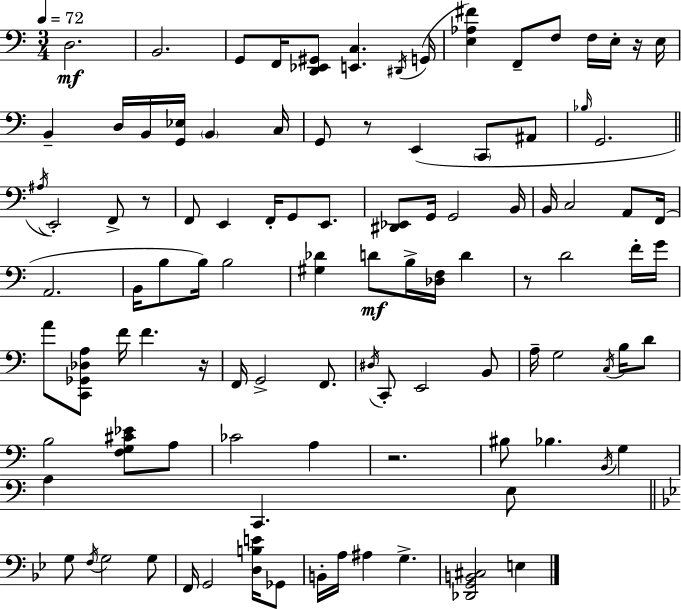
D3/h. B2/h. G2/e F2/s [D2,Eb2,G#2]/e [E2,C3]/q. {D#2/s} G2/s [E3,Ab3,F#4]/q F2/e F3/e F3/s E3/s R/s E3/s B2/q D3/s B2/s [G2,Eb3]/s B2/q C3/s G2/e R/e E2/q C2/e A#2/e {Bb3/s} G2/h. {A#3/s} E2/h F2/e R/e F2/e E2/q F2/s G2/e E2/e. [D#2,Eb2]/e G2/s G2/h B2/s B2/s C3/h A2/e F2/s A2/h. B2/s B3/e B3/s B3/h [G#3,Db4]/q D4/e B3/s [Db3,F3]/s D4/q R/e D4/h F4/s G4/s A4/e [C2,Gb2,Db3,A3]/e F4/s F4/q. R/s F2/s G2/h F2/e. {D#3/s} C2/e E2/h B2/e A3/s G3/h {C3/s} B3/s D4/e B3/h [F3,G3,C#4,Eb4]/e A3/e Cb4/h A3/q R/h. B#3/e Bb3/q. {B2/s} G3/q A3/q C2/q. E3/e G3/e {F3/s} G3/h G3/e F2/s G2/h [D3,B3,E4]/s Gb2/e B2/s A3/s A#3/q G3/q. [Db2,G2,B2,C#3]/h E3/q